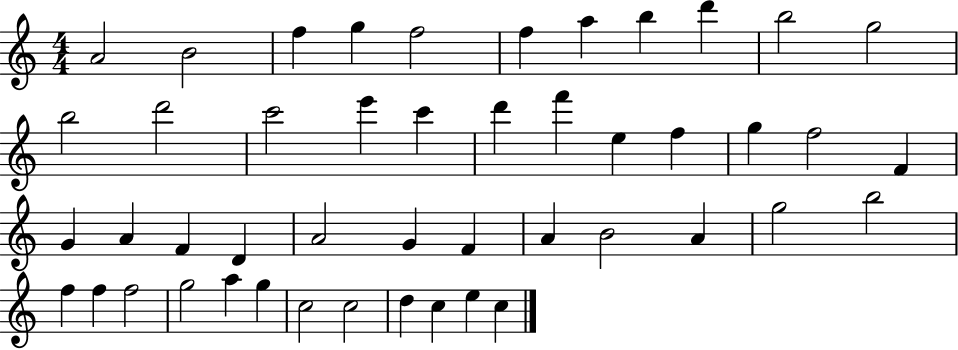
{
  \clef treble
  \numericTimeSignature
  \time 4/4
  \key c \major
  a'2 b'2 | f''4 g''4 f''2 | f''4 a''4 b''4 d'''4 | b''2 g''2 | \break b''2 d'''2 | c'''2 e'''4 c'''4 | d'''4 f'''4 e''4 f''4 | g''4 f''2 f'4 | \break g'4 a'4 f'4 d'4 | a'2 g'4 f'4 | a'4 b'2 a'4 | g''2 b''2 | \break f''4 f''4 f''2 | g''2 a''4 g''4 | c''2 c''2 | d''4 c''4 e''4 c''4 | \break \bar "|."
}